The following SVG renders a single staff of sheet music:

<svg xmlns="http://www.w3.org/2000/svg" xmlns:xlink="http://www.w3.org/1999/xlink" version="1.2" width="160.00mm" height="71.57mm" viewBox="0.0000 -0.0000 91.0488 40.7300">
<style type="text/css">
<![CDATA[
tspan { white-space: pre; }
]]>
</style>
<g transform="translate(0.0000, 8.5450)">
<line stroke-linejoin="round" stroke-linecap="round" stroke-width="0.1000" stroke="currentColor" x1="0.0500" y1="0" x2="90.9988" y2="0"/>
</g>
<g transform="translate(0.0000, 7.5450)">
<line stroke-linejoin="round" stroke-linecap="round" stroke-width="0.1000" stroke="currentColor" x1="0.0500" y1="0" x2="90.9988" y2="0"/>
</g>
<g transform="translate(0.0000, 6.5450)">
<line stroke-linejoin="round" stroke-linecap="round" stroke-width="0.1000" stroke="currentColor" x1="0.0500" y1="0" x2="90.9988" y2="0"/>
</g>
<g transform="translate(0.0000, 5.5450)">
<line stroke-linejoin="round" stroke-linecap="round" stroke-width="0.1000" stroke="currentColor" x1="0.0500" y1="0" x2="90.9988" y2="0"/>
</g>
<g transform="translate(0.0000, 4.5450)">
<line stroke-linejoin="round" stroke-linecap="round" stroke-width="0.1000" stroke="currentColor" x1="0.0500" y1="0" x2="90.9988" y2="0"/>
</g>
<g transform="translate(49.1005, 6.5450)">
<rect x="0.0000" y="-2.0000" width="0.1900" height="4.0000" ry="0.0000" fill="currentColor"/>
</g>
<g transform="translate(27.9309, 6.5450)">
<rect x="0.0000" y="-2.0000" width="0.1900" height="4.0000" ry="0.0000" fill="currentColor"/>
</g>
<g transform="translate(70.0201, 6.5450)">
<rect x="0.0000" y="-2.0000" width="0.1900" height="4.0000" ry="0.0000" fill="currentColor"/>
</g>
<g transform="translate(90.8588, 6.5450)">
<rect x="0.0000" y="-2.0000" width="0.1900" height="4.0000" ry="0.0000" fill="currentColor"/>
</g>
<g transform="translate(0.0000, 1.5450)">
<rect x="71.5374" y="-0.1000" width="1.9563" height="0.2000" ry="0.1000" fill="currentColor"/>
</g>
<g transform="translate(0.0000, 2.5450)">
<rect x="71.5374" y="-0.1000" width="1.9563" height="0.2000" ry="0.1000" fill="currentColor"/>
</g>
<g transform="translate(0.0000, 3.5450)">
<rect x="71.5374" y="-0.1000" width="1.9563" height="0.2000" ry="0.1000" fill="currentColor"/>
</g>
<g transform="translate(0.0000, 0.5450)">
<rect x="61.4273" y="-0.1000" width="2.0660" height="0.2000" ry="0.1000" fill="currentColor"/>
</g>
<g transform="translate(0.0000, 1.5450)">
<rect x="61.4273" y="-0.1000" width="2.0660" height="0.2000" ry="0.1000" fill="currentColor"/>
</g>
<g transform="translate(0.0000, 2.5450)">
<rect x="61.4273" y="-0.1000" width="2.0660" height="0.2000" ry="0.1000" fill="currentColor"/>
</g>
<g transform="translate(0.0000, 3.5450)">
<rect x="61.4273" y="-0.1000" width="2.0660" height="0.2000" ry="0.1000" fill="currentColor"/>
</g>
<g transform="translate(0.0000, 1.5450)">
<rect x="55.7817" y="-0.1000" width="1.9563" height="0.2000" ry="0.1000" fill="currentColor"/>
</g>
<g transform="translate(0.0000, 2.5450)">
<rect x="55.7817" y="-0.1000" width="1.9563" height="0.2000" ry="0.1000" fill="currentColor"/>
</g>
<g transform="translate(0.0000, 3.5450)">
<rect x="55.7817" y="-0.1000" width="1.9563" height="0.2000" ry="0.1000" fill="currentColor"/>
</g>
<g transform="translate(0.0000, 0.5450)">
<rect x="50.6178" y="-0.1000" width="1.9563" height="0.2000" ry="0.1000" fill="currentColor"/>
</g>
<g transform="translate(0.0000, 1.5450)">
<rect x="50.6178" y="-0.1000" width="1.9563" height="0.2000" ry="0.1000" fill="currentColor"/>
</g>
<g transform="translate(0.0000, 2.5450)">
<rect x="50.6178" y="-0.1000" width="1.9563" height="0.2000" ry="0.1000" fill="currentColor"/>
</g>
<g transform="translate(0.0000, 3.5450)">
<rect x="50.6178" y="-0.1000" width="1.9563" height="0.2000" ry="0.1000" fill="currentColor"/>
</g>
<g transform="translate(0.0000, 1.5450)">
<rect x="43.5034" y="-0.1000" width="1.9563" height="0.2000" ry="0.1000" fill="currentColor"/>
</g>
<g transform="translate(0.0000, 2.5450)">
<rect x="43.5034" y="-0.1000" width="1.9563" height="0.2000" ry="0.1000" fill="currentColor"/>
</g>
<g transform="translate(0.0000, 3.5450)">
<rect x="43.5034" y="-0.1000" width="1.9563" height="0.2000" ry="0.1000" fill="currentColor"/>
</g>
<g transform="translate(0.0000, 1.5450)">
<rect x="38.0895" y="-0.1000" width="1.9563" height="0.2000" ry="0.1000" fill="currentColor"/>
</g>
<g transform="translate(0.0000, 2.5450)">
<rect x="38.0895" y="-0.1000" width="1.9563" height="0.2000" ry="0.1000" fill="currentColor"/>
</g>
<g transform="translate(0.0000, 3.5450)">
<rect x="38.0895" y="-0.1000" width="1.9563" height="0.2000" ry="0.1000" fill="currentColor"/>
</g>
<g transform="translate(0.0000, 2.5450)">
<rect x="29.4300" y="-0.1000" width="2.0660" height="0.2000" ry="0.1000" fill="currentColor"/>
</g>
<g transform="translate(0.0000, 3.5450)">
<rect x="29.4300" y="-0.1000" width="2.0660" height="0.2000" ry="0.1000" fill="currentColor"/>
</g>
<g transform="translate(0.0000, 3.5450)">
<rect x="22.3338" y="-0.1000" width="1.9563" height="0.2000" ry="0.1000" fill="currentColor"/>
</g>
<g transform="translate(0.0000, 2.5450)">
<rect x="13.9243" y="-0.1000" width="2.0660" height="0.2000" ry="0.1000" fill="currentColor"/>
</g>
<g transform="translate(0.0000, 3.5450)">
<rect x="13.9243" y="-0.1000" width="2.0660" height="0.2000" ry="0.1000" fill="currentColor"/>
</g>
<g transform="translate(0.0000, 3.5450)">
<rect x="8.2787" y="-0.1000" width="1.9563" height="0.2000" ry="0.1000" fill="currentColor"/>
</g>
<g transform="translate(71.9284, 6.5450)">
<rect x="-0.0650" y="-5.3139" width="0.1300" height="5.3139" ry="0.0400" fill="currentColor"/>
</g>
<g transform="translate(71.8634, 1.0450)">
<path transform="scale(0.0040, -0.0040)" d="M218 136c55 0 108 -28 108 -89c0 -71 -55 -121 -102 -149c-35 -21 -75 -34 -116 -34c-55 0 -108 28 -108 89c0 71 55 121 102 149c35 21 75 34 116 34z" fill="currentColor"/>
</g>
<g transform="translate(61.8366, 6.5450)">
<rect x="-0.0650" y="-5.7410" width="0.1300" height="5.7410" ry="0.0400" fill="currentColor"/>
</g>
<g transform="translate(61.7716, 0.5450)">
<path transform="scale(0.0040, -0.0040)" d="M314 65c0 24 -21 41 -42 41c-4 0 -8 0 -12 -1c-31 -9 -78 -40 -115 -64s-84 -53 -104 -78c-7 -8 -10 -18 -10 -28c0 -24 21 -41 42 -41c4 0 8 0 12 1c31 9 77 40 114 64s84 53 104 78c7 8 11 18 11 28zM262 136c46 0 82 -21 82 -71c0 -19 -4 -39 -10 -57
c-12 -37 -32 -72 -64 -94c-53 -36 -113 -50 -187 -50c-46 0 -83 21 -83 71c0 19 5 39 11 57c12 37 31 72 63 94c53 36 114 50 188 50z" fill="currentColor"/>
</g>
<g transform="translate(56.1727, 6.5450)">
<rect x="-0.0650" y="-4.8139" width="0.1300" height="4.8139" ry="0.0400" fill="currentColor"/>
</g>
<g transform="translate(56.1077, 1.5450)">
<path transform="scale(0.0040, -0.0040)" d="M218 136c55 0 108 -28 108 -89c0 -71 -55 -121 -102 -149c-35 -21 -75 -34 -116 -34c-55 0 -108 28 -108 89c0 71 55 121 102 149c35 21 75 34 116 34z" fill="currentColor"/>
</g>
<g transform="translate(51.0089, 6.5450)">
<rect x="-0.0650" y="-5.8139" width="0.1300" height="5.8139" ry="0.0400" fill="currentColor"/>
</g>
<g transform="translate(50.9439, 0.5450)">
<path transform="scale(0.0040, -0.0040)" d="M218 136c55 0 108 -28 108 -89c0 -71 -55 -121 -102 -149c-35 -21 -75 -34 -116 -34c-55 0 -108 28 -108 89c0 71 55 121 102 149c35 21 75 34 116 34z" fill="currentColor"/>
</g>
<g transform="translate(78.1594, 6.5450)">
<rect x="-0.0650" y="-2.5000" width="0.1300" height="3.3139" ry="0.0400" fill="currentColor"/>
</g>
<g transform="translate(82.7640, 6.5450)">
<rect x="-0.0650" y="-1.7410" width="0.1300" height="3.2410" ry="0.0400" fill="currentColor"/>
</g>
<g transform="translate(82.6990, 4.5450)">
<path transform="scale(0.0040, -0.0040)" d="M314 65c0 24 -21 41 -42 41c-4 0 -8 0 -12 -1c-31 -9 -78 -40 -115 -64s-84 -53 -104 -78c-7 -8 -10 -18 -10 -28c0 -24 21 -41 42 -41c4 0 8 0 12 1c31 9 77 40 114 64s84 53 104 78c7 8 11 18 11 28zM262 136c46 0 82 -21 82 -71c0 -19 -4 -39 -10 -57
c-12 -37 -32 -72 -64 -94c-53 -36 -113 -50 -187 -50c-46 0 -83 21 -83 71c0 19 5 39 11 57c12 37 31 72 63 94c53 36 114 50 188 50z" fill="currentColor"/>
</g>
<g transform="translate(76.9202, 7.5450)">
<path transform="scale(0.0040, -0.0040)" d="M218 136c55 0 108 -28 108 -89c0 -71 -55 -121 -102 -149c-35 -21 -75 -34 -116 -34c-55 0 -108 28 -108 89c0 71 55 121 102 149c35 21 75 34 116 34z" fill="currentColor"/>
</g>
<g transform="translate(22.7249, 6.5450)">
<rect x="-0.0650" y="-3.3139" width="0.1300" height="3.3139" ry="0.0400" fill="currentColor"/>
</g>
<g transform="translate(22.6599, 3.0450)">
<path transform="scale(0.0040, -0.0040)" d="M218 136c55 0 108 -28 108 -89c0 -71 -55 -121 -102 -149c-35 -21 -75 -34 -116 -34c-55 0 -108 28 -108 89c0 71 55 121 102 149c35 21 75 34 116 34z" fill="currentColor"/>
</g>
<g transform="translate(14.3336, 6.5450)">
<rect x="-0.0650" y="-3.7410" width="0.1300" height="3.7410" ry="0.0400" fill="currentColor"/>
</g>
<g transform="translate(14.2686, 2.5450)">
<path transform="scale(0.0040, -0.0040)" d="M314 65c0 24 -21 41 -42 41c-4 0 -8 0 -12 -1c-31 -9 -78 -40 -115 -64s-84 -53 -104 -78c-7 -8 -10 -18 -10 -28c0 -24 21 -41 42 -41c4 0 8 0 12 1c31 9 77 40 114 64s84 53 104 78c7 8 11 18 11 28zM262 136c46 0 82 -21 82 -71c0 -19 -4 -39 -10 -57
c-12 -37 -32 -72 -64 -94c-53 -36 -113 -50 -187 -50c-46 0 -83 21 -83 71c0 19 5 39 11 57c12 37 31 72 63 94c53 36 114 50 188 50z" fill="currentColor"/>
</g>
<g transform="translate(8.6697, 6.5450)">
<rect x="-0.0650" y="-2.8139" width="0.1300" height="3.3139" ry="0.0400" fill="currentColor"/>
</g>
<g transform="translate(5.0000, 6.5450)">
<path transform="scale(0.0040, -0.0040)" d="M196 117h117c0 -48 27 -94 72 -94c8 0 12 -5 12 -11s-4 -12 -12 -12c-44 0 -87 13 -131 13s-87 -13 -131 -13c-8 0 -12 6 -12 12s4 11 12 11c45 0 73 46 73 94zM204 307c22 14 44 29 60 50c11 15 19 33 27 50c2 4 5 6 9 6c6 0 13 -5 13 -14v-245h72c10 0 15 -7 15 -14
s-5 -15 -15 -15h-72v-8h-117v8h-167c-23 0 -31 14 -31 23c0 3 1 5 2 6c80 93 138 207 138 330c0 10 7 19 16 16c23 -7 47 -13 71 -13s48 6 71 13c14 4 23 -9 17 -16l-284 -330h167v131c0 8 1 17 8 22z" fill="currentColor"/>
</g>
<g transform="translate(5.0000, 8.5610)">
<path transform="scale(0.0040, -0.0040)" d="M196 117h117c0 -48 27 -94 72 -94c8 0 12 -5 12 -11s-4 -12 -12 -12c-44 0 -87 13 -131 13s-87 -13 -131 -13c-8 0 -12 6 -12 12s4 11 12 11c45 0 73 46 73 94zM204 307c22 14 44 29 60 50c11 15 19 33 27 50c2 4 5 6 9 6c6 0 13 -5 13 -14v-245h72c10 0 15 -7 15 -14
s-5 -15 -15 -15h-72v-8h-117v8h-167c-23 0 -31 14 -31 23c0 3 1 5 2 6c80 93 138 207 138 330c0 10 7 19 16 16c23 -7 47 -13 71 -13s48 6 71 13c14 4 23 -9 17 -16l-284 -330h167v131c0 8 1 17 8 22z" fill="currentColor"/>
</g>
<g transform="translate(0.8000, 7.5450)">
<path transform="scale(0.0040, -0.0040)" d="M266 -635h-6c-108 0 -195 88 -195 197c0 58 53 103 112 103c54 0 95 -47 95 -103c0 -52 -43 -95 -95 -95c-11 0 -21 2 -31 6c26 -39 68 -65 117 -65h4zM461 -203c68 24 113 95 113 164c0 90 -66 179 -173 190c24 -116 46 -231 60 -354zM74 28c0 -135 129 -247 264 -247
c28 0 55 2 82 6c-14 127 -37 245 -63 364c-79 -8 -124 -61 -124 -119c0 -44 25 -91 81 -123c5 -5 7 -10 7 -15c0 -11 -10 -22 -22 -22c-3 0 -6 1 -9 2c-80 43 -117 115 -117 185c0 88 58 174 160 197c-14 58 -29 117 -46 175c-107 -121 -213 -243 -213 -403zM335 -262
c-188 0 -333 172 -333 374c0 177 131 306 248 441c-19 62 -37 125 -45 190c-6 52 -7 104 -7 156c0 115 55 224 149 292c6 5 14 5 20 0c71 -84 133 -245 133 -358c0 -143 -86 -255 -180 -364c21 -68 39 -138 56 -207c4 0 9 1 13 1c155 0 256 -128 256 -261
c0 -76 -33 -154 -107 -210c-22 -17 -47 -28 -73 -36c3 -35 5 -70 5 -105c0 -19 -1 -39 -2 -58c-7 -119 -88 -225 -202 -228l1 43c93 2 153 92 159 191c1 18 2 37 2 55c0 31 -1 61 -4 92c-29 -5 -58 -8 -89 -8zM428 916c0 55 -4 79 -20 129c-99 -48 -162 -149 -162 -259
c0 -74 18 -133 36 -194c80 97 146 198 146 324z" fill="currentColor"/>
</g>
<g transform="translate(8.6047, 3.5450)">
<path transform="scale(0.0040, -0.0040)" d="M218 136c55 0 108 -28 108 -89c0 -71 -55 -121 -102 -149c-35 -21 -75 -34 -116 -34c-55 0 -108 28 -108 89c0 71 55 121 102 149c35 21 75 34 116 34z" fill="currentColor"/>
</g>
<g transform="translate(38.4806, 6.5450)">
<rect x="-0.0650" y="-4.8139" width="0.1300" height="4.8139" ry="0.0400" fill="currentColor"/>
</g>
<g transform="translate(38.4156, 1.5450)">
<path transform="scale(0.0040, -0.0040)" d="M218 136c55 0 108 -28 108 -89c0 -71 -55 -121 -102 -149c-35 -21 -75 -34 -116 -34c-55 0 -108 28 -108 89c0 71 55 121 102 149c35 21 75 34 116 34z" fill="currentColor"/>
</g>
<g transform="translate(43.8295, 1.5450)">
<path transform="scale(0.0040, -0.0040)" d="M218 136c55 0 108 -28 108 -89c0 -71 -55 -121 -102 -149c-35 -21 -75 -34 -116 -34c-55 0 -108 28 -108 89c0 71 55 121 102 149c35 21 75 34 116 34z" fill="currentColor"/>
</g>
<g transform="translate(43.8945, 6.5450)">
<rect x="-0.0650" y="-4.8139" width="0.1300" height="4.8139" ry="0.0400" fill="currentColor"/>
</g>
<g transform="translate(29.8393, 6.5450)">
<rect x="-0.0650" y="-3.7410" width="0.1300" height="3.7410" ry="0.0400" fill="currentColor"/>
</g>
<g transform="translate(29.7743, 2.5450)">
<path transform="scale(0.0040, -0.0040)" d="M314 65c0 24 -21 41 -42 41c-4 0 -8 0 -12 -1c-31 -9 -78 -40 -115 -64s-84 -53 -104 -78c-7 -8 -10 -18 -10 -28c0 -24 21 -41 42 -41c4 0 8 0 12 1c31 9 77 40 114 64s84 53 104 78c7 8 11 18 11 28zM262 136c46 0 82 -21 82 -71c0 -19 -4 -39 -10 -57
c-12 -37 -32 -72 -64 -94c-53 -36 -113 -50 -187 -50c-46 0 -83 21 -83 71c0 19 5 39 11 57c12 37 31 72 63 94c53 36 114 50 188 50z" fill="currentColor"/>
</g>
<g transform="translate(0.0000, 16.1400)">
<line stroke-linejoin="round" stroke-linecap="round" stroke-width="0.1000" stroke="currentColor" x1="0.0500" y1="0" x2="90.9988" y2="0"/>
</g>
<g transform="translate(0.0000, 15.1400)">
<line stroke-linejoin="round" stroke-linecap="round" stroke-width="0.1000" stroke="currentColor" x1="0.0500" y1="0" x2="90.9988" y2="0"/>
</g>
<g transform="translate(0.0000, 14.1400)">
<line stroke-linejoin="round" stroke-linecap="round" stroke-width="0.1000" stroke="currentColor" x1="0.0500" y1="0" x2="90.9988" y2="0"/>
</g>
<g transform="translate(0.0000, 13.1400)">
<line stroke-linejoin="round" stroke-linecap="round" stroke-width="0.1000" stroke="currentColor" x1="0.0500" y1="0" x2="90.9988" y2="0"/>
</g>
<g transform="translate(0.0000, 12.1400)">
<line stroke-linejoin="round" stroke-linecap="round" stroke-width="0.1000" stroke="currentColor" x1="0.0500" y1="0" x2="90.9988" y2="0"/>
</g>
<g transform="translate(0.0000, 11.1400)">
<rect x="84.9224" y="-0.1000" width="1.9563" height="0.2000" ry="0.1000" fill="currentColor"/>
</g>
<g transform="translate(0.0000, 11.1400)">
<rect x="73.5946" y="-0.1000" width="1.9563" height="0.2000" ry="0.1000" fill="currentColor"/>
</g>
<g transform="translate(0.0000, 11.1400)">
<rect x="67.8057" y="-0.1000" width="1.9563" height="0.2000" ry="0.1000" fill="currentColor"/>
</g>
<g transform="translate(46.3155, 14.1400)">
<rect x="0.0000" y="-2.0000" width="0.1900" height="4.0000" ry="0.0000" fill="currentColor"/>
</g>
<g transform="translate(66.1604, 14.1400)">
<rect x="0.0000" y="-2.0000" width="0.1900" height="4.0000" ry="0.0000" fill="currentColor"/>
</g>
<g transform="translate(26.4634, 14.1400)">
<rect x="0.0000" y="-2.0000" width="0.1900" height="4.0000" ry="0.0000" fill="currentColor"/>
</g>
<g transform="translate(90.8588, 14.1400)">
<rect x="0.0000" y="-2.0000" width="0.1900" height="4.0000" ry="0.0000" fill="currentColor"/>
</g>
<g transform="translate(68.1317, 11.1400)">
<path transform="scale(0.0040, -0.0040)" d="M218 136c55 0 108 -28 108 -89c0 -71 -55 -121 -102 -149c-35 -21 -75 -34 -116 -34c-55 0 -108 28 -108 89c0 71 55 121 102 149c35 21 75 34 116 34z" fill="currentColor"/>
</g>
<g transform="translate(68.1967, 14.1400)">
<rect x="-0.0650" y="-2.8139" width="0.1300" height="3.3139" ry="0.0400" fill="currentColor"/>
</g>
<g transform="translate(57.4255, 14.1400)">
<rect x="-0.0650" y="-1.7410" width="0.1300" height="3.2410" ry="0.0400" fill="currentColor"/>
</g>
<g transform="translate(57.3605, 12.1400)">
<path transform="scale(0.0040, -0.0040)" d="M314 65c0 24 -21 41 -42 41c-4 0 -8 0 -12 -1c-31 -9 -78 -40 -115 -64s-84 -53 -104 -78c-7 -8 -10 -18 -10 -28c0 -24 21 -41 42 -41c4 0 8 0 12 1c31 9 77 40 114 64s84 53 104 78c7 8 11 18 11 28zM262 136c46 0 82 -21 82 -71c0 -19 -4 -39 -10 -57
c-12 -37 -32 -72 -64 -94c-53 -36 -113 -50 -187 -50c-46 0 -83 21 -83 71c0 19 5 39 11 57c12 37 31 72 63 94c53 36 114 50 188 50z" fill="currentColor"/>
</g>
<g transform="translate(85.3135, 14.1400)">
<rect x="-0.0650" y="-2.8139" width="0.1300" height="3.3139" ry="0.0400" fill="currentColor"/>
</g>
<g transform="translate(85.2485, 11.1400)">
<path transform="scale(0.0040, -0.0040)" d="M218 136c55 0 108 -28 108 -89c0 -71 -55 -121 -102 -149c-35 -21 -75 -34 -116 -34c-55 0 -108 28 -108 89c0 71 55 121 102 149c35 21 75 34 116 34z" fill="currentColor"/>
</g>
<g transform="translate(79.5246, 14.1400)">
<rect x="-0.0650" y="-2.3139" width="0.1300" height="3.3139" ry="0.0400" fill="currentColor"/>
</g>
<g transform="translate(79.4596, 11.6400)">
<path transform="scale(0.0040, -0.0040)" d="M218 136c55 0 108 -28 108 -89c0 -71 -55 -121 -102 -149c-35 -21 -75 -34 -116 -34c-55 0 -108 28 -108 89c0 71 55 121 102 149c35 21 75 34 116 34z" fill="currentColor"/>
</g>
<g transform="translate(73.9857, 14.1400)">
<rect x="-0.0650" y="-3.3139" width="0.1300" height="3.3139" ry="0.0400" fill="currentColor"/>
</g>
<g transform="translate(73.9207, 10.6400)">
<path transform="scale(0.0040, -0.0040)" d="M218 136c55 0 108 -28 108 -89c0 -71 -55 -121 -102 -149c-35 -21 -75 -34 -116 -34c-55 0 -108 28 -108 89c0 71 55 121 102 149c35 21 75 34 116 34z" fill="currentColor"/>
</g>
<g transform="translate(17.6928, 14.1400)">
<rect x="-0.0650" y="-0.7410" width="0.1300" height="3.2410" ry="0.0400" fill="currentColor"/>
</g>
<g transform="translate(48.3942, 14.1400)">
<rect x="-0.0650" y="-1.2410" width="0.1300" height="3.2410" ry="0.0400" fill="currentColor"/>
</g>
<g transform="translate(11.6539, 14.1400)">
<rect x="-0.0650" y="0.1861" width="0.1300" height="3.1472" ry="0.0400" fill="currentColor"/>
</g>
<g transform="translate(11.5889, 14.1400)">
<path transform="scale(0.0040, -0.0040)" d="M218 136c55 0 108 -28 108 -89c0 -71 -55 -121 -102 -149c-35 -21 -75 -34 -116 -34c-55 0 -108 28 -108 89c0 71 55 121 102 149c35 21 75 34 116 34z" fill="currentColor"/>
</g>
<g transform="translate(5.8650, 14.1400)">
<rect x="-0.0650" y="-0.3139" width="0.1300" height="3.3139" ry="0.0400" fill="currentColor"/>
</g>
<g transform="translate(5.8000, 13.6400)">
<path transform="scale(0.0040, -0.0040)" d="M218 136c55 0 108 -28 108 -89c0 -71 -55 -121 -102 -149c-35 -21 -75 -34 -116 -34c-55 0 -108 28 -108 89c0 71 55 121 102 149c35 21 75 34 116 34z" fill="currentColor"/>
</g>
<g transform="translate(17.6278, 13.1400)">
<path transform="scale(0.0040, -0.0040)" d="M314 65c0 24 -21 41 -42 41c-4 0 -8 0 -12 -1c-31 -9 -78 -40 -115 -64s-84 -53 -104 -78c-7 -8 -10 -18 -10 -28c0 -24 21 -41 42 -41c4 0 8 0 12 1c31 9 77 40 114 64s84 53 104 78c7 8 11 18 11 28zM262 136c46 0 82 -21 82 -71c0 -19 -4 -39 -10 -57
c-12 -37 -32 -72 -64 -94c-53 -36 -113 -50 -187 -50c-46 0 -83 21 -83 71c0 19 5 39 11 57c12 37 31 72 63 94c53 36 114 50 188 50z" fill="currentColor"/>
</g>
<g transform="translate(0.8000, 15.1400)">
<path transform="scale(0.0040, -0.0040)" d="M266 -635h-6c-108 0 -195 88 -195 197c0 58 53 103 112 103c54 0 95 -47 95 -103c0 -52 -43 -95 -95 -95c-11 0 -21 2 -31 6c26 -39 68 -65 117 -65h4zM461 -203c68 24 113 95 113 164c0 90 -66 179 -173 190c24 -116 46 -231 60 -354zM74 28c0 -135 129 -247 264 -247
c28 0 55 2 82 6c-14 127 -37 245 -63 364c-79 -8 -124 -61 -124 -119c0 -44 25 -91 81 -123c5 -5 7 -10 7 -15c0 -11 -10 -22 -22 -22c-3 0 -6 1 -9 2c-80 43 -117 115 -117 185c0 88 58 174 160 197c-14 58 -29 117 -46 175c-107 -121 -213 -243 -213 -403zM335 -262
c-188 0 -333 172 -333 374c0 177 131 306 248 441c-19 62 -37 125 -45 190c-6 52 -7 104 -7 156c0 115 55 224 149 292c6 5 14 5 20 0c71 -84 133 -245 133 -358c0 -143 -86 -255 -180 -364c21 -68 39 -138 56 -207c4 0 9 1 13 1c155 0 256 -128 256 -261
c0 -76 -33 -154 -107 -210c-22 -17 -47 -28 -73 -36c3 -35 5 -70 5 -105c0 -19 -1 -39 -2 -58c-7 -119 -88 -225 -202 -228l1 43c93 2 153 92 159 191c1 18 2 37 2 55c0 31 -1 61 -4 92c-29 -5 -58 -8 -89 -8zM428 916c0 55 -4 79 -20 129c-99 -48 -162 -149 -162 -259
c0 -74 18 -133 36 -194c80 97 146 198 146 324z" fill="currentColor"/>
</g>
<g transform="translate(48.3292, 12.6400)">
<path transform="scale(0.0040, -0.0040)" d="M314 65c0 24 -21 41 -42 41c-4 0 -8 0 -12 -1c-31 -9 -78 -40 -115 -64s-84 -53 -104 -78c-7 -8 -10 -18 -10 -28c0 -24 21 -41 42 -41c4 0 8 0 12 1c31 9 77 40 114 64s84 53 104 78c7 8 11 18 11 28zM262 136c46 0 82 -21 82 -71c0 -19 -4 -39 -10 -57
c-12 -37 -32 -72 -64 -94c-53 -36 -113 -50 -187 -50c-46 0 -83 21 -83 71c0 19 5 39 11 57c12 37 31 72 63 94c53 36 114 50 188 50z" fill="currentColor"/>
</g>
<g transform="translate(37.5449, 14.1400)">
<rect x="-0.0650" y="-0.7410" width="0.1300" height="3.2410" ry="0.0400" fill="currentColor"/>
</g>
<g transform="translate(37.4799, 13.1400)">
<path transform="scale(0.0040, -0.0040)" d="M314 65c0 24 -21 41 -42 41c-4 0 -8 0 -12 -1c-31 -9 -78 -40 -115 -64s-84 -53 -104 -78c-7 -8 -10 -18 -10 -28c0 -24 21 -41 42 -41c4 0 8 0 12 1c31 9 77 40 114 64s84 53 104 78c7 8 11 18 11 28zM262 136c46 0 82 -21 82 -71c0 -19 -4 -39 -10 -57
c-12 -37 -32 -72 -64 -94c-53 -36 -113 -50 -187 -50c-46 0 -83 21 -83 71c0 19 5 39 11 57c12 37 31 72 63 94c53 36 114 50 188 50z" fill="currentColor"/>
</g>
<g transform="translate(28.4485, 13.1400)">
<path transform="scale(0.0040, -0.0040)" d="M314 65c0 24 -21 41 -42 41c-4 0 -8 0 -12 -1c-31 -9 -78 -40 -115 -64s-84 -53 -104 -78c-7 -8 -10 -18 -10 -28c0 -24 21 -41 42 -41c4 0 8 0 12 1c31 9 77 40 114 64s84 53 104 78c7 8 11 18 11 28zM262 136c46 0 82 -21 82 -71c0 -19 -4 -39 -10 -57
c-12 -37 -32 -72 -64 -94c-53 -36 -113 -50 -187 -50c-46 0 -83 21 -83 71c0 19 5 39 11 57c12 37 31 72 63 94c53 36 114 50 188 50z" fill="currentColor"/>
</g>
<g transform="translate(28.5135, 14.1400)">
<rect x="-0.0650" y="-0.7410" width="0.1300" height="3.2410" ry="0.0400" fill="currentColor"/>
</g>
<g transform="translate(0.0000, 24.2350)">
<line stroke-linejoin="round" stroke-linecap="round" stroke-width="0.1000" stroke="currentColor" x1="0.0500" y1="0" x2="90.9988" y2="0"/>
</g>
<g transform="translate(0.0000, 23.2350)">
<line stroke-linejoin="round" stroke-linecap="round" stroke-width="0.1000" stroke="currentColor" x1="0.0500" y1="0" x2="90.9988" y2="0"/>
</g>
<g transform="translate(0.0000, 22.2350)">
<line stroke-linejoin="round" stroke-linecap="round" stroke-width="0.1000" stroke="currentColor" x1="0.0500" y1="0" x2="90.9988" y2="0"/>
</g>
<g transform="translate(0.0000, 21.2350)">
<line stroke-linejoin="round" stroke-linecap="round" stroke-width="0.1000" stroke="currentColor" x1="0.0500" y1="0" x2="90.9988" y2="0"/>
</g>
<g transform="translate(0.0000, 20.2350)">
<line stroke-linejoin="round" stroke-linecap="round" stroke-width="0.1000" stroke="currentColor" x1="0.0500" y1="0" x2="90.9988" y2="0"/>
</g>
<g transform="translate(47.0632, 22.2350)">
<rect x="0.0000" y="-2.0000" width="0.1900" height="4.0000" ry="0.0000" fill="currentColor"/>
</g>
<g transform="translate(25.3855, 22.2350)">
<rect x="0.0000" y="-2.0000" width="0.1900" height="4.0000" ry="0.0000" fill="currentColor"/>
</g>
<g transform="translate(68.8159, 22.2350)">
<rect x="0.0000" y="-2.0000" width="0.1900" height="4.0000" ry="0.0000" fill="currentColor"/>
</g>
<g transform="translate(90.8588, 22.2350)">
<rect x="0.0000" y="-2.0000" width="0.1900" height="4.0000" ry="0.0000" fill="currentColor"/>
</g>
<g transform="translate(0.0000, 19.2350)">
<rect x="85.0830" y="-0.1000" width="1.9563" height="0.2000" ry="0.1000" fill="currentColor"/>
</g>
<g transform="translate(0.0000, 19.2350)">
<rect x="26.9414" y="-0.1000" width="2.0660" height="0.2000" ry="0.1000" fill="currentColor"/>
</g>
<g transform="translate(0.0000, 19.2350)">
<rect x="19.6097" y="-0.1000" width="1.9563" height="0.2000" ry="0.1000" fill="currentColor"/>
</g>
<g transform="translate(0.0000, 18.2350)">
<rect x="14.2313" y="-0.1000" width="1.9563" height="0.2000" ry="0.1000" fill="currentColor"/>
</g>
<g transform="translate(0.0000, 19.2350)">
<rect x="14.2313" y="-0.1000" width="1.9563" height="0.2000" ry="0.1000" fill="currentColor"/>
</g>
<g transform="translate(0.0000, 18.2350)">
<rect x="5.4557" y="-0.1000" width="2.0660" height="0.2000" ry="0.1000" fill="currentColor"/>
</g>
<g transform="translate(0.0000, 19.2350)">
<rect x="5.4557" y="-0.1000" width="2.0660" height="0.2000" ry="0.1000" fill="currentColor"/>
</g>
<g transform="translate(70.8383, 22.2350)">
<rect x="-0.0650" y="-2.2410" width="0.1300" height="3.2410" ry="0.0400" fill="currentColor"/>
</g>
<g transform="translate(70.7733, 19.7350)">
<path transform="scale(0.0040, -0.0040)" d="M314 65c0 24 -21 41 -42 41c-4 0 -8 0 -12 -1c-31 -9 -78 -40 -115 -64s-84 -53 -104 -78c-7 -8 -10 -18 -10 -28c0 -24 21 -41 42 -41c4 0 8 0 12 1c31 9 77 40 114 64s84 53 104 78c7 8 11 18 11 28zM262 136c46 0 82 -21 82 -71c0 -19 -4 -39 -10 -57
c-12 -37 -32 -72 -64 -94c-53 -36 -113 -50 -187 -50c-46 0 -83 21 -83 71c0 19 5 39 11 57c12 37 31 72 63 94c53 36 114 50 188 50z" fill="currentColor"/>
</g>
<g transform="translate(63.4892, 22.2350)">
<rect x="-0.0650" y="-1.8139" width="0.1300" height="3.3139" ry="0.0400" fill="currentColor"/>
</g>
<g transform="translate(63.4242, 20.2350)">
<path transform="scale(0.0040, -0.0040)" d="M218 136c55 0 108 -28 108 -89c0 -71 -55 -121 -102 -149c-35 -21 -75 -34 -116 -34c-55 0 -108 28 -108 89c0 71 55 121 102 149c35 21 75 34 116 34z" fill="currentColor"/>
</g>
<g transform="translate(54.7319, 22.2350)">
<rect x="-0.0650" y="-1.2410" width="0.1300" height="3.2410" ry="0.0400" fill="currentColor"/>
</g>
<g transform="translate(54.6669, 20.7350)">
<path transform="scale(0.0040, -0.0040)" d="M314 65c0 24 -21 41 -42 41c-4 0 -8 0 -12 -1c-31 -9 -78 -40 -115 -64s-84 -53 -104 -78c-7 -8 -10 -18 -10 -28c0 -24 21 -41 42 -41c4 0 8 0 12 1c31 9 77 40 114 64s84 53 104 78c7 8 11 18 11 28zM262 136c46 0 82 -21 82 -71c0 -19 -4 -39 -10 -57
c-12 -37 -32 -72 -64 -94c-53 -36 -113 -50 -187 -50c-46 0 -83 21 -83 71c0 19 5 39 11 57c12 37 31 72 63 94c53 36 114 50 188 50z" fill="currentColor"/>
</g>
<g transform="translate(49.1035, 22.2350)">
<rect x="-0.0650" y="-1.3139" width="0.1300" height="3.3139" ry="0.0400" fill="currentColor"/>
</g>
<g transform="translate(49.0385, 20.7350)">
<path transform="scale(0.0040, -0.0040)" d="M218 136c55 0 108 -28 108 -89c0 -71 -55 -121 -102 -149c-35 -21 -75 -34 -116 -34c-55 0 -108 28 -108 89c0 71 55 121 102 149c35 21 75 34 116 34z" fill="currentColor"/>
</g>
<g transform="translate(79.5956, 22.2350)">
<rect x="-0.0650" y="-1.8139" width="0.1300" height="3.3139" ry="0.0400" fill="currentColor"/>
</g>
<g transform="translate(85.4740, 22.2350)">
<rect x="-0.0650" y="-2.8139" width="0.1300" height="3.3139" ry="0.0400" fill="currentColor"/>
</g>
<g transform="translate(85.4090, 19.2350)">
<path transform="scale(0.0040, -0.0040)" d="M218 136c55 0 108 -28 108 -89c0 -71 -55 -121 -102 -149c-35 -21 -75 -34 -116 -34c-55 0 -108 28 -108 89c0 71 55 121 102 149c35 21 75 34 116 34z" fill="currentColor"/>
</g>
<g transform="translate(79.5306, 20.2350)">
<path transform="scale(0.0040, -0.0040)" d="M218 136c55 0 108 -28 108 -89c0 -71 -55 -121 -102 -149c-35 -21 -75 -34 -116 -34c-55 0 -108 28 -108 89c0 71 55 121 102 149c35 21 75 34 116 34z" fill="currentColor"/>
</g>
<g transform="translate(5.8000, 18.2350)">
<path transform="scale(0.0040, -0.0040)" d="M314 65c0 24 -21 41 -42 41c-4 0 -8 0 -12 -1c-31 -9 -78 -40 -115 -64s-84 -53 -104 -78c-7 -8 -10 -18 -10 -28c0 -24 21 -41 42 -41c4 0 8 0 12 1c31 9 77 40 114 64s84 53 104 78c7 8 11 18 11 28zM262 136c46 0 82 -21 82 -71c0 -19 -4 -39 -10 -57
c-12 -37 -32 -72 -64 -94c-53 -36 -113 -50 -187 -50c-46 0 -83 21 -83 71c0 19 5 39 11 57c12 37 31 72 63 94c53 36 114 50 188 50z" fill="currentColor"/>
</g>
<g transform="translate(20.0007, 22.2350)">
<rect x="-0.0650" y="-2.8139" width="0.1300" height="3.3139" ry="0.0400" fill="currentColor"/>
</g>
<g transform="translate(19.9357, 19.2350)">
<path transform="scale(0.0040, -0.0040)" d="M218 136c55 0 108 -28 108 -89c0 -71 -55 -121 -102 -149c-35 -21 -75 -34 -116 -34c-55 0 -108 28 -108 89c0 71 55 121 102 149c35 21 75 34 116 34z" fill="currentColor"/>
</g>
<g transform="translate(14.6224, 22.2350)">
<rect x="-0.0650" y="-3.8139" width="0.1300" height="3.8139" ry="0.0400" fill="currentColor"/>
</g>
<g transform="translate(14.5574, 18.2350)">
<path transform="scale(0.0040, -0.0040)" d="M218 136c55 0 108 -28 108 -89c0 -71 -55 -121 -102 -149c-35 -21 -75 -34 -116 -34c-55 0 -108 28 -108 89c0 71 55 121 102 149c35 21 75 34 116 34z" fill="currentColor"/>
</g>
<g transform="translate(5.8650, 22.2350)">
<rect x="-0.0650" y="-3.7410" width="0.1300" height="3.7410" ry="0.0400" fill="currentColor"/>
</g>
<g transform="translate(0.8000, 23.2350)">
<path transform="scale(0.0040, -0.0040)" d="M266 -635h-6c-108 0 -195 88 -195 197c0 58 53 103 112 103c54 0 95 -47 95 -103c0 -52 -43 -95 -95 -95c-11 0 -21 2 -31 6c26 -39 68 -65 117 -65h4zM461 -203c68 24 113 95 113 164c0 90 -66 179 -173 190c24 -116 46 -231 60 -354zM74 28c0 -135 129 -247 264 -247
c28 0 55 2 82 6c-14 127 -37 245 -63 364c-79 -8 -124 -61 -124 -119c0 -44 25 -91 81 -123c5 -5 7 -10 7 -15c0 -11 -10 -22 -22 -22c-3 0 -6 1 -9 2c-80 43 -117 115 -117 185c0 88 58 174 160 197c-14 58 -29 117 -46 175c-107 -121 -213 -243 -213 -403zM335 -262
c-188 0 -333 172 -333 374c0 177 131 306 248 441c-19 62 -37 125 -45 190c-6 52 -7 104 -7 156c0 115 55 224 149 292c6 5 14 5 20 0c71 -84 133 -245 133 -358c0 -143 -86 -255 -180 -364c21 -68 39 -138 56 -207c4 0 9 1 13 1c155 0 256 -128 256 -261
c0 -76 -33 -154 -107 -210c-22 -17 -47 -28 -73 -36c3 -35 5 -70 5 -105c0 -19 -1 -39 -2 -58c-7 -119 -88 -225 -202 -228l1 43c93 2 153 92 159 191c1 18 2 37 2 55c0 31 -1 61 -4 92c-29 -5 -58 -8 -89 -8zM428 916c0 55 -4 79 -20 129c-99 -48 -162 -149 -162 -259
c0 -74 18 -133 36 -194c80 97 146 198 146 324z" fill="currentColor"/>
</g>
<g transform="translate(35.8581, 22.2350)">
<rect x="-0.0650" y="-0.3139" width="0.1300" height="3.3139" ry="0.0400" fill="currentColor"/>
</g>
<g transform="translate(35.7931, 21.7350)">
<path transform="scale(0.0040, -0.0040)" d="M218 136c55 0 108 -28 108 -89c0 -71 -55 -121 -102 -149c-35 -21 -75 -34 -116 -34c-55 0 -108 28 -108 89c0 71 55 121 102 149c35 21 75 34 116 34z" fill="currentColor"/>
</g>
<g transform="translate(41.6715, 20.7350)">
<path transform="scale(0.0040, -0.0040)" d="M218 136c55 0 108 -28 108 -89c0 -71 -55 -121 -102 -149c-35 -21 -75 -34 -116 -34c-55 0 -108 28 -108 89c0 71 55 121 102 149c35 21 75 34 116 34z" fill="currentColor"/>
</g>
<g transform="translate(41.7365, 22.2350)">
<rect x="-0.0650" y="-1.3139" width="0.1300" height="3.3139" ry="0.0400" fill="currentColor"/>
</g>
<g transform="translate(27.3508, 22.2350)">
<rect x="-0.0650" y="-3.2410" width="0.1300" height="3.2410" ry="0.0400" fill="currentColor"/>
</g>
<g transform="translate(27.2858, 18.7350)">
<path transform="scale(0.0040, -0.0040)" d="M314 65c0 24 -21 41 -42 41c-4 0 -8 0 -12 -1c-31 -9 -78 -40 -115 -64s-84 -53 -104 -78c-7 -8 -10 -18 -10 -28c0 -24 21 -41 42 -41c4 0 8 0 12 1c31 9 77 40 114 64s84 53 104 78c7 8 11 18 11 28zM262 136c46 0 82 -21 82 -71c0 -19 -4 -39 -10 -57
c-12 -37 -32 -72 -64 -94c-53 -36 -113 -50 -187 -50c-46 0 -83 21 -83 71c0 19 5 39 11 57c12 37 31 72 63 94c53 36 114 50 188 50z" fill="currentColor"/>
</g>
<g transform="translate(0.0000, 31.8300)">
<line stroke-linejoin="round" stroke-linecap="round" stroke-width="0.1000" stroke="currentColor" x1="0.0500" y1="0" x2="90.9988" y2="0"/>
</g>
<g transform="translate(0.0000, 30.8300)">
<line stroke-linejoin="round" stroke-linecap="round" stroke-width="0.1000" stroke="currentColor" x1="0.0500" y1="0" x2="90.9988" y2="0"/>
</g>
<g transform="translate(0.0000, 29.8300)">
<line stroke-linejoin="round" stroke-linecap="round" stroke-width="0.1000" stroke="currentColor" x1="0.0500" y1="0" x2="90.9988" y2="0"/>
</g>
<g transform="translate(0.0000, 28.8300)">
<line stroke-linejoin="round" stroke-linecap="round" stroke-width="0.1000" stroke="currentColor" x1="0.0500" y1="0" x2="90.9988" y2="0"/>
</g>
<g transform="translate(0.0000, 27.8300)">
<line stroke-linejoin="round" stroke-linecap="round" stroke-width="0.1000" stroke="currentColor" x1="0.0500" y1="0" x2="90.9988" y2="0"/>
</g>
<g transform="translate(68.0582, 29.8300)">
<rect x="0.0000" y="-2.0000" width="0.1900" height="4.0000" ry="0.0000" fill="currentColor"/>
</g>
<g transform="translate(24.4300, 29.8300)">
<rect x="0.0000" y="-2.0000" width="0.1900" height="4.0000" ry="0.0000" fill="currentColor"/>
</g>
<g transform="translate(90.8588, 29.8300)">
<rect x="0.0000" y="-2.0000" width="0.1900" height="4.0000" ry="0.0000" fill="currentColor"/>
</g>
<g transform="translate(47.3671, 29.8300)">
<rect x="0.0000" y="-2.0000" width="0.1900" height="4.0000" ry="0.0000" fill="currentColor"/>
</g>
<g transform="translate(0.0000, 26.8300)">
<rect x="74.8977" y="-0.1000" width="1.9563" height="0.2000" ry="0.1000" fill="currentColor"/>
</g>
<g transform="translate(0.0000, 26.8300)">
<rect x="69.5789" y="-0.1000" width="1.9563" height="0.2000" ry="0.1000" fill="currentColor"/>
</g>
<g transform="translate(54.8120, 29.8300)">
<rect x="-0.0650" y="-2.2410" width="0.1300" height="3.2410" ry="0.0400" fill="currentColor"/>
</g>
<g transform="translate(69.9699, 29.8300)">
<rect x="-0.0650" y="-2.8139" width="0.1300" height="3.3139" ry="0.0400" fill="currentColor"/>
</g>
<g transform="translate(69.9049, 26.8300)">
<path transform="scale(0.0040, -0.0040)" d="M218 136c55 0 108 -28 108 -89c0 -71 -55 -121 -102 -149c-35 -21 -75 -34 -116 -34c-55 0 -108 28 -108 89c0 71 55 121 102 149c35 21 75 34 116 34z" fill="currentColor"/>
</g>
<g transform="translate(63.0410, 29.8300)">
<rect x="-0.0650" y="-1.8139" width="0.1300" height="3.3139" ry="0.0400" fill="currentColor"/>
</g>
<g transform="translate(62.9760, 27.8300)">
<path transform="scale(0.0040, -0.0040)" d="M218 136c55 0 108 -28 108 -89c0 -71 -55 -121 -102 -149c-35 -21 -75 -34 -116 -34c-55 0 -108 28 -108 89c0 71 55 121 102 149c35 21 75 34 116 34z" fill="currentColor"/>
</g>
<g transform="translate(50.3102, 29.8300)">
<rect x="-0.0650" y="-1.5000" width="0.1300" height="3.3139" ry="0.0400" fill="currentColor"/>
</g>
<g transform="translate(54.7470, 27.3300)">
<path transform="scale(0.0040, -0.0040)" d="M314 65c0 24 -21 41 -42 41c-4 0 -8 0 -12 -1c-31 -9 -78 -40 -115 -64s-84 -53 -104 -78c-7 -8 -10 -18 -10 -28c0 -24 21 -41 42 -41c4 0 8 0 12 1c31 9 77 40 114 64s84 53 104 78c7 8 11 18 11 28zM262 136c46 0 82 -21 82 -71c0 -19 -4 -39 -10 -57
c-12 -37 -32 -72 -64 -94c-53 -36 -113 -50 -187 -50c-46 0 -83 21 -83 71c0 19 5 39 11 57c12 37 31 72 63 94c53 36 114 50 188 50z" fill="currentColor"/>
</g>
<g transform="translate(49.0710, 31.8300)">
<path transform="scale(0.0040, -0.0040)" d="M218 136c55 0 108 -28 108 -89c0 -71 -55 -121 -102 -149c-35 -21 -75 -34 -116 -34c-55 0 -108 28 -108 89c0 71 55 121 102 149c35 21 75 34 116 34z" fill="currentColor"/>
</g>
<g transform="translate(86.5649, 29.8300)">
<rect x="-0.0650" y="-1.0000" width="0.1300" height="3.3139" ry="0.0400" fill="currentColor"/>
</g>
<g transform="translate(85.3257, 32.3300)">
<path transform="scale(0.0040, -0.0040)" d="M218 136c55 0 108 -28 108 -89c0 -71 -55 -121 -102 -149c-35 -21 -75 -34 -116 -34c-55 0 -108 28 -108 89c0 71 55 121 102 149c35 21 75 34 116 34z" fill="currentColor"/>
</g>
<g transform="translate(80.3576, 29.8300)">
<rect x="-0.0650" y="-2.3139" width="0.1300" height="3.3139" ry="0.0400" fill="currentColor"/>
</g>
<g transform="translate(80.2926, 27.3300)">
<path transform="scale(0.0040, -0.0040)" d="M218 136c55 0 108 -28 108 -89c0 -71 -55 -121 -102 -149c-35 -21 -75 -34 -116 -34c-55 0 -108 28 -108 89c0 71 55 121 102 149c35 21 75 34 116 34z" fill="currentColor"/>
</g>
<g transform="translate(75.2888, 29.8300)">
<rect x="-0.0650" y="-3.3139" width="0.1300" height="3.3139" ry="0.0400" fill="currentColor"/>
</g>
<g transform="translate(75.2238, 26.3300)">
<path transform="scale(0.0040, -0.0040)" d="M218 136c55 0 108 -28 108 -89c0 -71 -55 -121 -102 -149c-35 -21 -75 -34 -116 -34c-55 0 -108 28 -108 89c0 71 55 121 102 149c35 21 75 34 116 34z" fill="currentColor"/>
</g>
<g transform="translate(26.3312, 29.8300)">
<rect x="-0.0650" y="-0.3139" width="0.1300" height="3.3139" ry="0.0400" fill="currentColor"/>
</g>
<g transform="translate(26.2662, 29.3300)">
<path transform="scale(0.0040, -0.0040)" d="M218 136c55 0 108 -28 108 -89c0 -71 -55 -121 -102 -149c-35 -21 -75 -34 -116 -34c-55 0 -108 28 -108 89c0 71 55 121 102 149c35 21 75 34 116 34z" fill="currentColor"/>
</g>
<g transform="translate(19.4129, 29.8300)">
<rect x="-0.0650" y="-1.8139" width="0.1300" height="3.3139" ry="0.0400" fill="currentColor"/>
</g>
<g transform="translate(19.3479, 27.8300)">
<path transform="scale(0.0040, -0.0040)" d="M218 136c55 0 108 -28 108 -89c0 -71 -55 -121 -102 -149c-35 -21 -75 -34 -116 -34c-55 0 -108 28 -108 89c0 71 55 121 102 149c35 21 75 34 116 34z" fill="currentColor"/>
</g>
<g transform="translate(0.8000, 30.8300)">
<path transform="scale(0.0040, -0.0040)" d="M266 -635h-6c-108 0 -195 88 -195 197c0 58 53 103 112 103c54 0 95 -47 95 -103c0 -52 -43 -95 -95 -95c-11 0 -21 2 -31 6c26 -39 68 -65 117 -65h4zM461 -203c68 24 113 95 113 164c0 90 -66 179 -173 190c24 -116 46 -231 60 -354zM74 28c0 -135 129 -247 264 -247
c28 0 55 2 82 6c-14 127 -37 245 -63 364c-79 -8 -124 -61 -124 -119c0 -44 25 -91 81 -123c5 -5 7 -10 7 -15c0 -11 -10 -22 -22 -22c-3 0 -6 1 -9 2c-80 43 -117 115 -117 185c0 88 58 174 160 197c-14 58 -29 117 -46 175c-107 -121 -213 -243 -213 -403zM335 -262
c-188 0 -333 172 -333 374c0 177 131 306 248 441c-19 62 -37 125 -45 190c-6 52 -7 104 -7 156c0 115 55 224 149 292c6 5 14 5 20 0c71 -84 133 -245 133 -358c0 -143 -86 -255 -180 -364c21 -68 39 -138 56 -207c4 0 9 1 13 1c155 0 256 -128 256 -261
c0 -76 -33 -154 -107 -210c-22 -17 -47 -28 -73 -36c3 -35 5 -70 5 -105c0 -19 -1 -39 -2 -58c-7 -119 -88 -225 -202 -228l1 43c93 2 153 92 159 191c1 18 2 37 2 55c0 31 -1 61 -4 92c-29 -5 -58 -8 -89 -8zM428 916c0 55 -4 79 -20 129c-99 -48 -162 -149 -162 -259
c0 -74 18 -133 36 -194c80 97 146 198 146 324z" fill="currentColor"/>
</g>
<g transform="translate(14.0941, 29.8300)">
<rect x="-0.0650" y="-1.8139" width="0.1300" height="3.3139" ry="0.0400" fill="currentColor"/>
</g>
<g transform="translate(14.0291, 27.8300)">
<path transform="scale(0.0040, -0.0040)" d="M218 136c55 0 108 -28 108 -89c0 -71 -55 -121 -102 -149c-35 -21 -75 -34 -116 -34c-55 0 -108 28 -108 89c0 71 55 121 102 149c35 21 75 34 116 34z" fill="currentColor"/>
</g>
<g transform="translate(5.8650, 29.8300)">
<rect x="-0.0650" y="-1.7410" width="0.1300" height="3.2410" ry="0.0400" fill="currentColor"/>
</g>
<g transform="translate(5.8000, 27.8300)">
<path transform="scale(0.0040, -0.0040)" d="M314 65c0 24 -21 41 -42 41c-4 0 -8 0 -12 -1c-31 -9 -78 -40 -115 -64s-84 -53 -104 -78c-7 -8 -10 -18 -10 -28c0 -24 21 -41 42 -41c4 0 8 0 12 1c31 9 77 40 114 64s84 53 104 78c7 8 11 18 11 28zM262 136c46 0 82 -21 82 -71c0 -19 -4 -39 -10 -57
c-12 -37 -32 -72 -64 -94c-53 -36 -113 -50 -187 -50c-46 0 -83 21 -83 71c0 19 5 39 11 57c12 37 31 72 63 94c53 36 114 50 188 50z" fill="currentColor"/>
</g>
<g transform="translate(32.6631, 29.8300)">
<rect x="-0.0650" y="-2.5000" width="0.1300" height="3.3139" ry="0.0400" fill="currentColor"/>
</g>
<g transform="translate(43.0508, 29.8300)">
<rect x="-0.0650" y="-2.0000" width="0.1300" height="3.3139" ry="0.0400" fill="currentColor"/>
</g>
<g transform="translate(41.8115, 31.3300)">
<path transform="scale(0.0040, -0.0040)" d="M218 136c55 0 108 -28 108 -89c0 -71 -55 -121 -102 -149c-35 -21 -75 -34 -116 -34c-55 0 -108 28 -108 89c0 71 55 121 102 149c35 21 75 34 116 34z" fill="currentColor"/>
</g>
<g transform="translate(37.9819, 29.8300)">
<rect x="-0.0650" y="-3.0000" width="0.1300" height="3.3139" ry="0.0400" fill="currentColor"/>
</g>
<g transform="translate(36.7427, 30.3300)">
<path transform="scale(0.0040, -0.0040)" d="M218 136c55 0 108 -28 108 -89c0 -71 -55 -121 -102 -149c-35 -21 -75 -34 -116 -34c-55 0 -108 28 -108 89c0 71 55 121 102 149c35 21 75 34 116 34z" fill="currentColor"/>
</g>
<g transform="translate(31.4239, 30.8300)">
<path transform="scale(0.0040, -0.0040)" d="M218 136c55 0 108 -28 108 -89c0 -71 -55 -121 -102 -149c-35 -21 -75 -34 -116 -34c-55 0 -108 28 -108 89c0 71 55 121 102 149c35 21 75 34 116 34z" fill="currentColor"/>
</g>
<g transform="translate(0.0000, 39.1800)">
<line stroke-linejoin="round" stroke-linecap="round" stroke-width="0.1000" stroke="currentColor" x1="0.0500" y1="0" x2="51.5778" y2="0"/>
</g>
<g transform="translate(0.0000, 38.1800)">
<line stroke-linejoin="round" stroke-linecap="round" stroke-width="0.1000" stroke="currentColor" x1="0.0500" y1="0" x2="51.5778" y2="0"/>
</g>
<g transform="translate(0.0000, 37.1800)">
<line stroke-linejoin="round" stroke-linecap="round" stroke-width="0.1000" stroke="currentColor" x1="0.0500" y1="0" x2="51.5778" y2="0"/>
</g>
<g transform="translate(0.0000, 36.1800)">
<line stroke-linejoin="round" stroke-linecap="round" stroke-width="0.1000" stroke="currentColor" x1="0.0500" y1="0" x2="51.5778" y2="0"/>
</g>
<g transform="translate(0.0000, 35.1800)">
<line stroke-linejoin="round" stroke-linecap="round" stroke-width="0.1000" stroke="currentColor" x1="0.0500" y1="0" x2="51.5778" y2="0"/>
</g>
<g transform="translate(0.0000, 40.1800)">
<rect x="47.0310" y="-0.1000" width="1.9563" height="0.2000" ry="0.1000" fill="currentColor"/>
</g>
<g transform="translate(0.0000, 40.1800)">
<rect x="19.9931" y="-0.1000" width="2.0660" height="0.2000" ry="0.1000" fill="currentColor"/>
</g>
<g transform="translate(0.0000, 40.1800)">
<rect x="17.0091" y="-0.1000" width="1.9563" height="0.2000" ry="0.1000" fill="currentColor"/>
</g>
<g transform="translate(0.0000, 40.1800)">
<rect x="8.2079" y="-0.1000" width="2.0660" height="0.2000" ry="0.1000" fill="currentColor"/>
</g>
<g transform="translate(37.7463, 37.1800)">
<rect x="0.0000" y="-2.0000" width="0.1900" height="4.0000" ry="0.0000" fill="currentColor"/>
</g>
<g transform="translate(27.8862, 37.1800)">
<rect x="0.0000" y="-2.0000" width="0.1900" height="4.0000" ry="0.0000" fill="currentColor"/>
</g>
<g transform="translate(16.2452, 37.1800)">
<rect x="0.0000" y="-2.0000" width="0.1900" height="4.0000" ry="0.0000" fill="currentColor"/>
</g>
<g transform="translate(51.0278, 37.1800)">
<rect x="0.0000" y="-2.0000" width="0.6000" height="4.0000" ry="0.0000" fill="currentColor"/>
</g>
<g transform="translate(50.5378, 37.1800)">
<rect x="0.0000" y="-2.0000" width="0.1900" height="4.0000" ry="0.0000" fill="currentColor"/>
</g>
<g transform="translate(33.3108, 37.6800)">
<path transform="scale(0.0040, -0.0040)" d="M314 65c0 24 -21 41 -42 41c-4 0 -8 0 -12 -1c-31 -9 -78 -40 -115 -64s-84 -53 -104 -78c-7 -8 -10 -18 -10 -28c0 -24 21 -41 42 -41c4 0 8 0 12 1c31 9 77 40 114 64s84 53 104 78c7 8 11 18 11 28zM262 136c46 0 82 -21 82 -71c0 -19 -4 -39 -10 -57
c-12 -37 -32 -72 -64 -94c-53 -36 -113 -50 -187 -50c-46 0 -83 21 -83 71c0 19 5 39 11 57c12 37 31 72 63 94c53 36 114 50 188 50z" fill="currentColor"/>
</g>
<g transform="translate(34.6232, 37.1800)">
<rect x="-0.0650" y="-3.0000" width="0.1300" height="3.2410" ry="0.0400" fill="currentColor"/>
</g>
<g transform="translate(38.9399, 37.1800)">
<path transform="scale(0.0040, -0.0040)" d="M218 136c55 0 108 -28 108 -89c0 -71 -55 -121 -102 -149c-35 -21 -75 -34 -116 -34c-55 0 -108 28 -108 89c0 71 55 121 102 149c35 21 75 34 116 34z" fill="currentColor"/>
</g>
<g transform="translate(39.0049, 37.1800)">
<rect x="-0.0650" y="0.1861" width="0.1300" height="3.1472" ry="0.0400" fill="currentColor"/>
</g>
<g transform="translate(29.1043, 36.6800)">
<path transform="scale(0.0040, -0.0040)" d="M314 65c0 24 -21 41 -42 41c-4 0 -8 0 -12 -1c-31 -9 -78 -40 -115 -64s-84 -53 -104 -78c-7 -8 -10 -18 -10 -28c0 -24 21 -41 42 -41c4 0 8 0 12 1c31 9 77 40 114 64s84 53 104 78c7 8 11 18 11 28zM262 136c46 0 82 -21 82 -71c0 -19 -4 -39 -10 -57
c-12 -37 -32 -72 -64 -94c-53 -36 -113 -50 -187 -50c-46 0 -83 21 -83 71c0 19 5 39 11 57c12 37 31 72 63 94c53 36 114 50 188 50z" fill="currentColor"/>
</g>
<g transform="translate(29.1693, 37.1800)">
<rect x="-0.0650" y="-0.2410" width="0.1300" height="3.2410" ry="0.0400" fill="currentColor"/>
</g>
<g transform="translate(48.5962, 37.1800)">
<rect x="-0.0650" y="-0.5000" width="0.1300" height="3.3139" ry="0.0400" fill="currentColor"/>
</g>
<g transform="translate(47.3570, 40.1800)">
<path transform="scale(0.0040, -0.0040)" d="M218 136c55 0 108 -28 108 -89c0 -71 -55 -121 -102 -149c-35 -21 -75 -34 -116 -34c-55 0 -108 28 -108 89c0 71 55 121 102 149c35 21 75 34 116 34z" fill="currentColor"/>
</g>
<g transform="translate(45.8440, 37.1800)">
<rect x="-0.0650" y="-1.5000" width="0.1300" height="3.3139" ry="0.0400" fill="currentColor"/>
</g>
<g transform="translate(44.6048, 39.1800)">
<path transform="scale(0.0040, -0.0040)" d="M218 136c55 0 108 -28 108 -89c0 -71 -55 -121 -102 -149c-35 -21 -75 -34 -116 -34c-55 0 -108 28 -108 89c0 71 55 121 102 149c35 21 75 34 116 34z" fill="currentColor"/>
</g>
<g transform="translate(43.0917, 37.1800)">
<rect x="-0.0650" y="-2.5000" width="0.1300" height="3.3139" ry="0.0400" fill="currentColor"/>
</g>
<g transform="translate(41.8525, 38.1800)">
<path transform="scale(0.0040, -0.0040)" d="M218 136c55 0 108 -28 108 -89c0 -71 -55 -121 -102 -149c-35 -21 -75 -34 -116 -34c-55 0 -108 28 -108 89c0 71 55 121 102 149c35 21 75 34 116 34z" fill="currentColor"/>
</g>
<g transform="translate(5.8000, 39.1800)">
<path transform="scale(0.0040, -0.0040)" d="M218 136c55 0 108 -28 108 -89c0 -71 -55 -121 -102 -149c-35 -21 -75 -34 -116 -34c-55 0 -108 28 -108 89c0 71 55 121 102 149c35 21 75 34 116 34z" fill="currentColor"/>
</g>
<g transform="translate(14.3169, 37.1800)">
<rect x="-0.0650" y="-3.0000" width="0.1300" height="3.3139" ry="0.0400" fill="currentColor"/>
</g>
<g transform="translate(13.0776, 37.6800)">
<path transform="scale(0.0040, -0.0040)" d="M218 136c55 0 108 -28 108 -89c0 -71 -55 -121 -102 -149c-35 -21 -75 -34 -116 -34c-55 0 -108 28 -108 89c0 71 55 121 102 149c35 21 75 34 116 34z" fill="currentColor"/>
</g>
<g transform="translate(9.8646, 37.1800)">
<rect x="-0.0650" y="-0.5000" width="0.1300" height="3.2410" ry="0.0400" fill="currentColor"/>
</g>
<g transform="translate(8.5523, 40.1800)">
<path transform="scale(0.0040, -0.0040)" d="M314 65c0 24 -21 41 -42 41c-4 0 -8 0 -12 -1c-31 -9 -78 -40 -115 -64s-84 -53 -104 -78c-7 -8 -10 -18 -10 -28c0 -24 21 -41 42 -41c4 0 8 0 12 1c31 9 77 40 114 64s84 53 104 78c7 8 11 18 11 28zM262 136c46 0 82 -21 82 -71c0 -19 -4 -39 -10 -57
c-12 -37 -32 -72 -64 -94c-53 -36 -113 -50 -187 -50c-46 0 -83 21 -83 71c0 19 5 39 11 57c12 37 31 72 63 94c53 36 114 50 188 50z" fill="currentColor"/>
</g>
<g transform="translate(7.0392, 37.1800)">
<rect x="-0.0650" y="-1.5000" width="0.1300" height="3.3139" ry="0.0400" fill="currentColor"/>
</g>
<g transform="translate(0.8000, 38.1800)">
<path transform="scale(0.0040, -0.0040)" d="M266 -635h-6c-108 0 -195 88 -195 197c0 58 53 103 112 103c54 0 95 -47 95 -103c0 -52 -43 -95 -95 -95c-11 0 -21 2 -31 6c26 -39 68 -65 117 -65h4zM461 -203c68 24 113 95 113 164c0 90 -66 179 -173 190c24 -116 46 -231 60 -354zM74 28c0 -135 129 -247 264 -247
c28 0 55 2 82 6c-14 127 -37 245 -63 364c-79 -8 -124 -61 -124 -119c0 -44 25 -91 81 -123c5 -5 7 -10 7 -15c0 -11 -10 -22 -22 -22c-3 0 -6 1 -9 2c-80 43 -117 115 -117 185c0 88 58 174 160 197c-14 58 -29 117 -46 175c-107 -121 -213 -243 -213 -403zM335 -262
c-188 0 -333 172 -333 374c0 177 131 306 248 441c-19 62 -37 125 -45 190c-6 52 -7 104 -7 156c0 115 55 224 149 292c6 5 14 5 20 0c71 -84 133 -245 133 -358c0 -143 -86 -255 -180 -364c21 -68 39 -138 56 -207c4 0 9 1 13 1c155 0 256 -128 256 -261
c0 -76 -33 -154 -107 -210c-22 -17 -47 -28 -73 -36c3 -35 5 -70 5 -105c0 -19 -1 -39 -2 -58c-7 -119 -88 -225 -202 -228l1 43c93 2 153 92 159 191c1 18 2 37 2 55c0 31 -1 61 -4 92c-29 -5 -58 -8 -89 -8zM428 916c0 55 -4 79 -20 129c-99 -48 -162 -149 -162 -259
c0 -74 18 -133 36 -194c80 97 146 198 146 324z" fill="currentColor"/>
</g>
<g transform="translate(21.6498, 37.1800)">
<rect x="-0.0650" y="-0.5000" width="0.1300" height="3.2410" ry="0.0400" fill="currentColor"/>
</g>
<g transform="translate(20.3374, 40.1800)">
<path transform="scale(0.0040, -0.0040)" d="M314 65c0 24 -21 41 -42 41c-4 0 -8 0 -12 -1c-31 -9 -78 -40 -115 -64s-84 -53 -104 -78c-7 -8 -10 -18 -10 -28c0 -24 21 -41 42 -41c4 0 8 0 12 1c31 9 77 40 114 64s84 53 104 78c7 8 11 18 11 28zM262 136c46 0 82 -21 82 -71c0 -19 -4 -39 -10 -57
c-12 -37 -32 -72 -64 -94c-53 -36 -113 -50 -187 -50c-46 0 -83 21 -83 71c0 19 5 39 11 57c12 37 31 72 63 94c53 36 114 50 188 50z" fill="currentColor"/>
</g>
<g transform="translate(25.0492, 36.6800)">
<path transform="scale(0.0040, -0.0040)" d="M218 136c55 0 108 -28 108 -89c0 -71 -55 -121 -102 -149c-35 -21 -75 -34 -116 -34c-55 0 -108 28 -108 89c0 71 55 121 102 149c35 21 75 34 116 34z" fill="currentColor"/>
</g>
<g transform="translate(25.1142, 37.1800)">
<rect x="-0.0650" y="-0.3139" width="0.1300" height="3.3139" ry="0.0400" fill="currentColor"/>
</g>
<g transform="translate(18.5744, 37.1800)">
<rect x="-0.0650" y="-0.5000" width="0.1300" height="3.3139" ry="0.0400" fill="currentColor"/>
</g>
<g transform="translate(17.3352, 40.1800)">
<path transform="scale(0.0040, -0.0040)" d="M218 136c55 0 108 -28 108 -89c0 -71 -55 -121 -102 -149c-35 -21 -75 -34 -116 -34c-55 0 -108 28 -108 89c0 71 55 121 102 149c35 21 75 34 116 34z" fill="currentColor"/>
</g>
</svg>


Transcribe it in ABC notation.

X:1
T:
M:4/4
L:1/8
K:C
a2 c'4 b2 | c'4 e'2 e'2 | g'2 e'2 g'4 | f'2 G2 f4 |
c2 B2 d4 | d4 d4 | e4 f4 | a2 b2 g2 a2 |
c'4 c'2 a2 | b4 c2 e2 | e2 e4 f2 | g4 f2 a2 |
f4 f2 f2 | c2 G2 A2 F2 | E2 g4 f2 | a2 b2 g2 D2 |
E2 C4 A2 | C2 C4 c2 | c4 A4 | B2 G2 E2 C2 |]